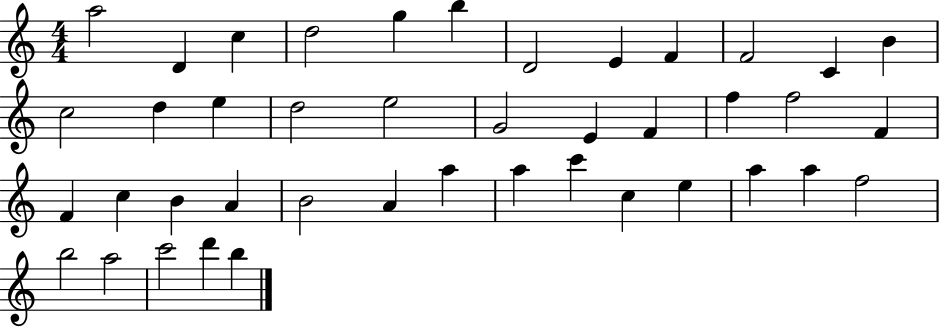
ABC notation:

X:1
T:
M:4/4
L:1/8
K:C
a4 D2 c2 | d4 g2 b2 | D4 E2 F2 | F4 C2 B2 |
c4 d2 e2 | d4 e4 | G4 E2 F2 | f2 f4 F2 |
F2 c2 B2 A2 | B4 A2 a2 | a2 c'2 c2 e2 | a2 a2 f4 |
b4 a4 | c'4 d'2 b2 |]